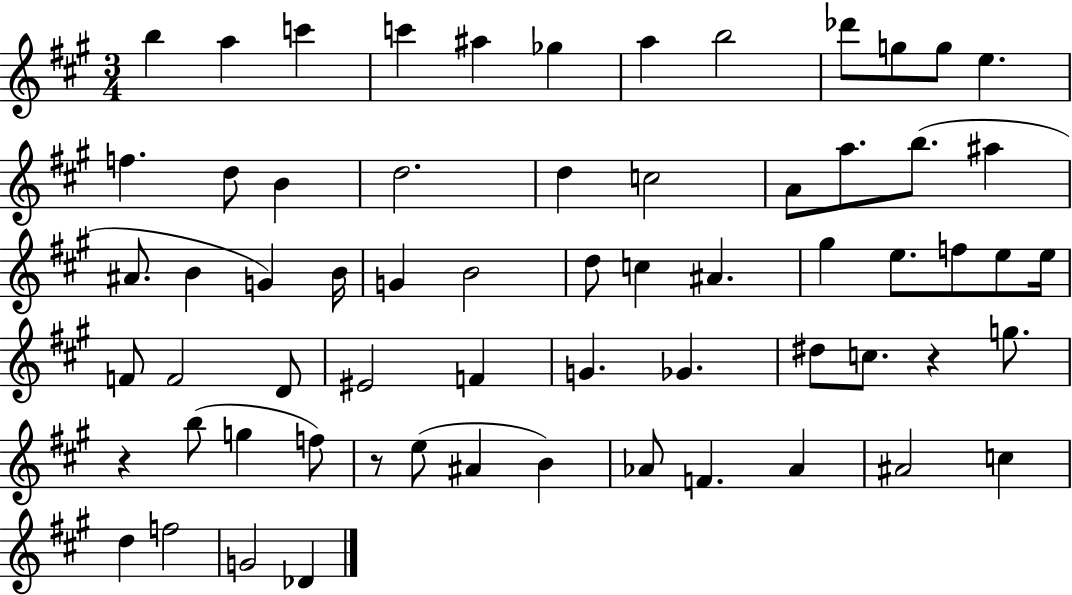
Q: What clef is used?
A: treble